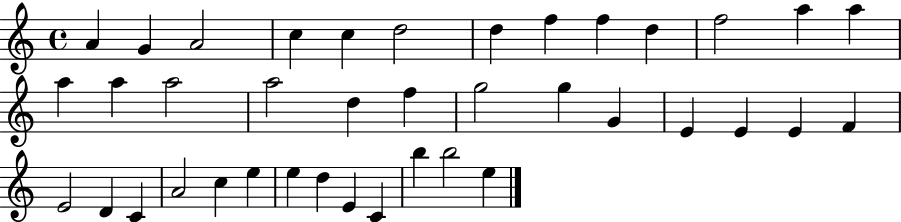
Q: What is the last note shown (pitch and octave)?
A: E5